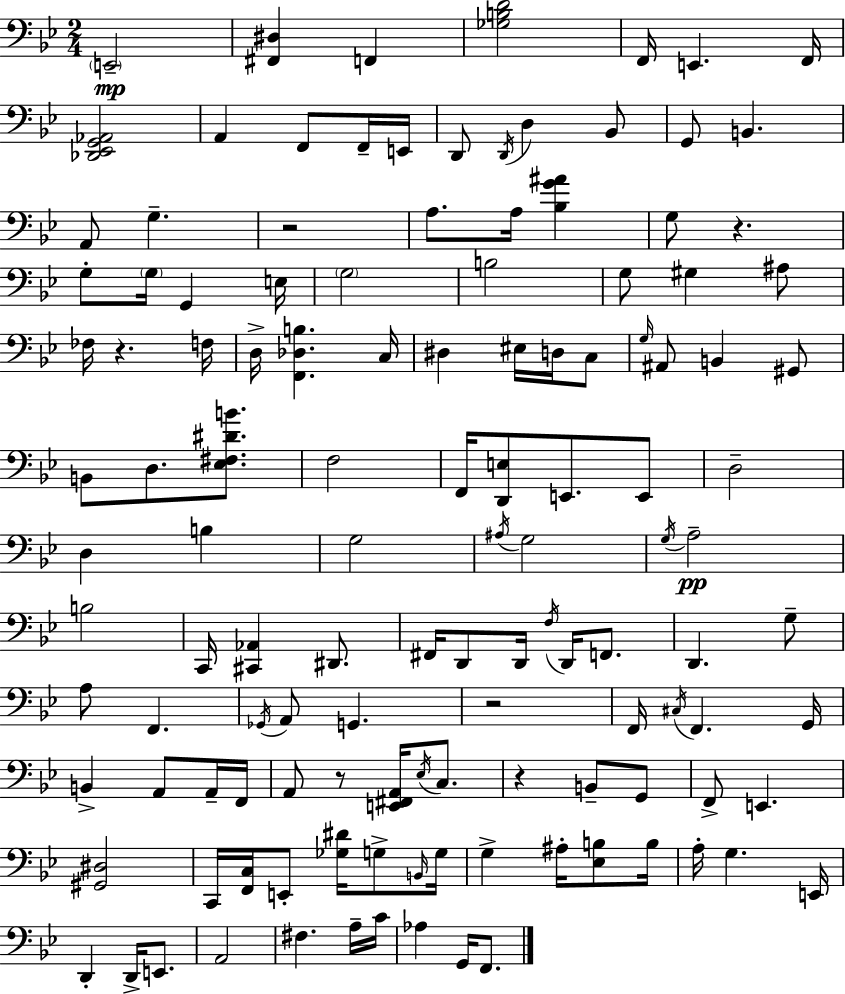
{
  \clef bass
  \numericTimeSignature
  \time 2/4
  \key g \minor
  \parenthesize e,2--\mp | <fis, dis>4 f,4 | <ges b d'>2 | f,16 e,4. f,16 | \break <des, ees, g, aes,>2 | a,4 f,8 f,16-- e,16 | d,8 \acciaccatura { d,16 } d4 bes,8 | g,8 b,4. | \break a,8 g4.-- | r2 | a8. a16 <bes g' ais'>4 | g8 r4. | \break g8-. \parenthesize g16 g,4 e16 | \parenthesize g2 | b2 | g8 gis4 ais8 | \break fes16 r4. f16 | d16-> <f, des b>4. c16 | dis4 eis16 d16 c8 | \grace { g16 } ais,8 b,4 gis,8 | \break b,8 d8. <ees fis dis' b'>8. | f2 | f,16 <d, e>8 e,8. e,8 | d2-- | \break d4 b4 | g2 | \acciaccatura { ais16 } g2 | \acciaccatura { g16 }\pp a2-- | \break b2 | c,16 <cis, aes,>4 dis,8. | fis,16 d,8 d,16 \acciaccatura { f16 } d,16 f,8. | d,4. g8-- | \break a8 f,4. | \acciaccatura { ges,16 } a,8 g,4. | r2 | f,16 \acciaccatura { cis16 } f,4. g,16 | \break b,4-> a,8 a,16-- f,16 | a,8 r8 <e, fis, a,>16 \acciaccatura { ees16 } c8. | r4 b,8-- g,8 | f,8-> e,4. | \break <gis, dis>2 | c,16 <f, c>16 e,8-. <ges dis'>16 g8-> \grace { b,16 } g16 | g4-> ais16-. <ees b>8 b16 | a16-. g4. e,16 | \break d,4-. d,16-> e,8. | a,2 | fis4. a16-- c'16 | aes4 g,16 f,8. | \break \bar "|."
}